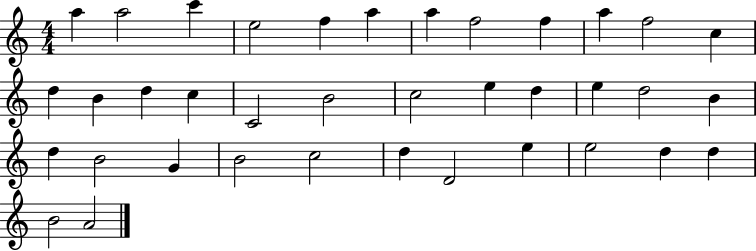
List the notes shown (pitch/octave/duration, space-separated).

A5/q A5/h C6/q E5/h F5/q A5/q A5/q F5/h F5/q A5/q F5/h C5/q D5/q B4/q D5/q C5/q C4/h B4/h C5/h E5/q D5/q E5/q D5/h B4/q D5/q B4/h G4/q B4/h C5/h D5/q D4/h E5/q E5/h D5/q D5/q B4/h A4/h